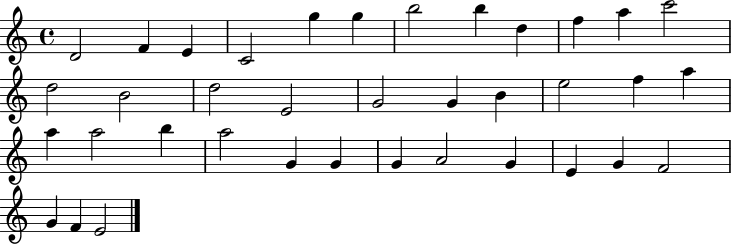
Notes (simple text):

D4/h F4/q E4/q C4/h G5/q G5/q B5/h B5/q D5/q F5/q A5/q C6/h D5/h B4/h D5/h E4/h G4/h G4/q B4/q E5/h F5/q A5/q A5/q A5/h B5/q A5/h G4/q G4/q G4/q A4/h G4/q E4/q G4/q F4/h G4/q F4/q E4/h